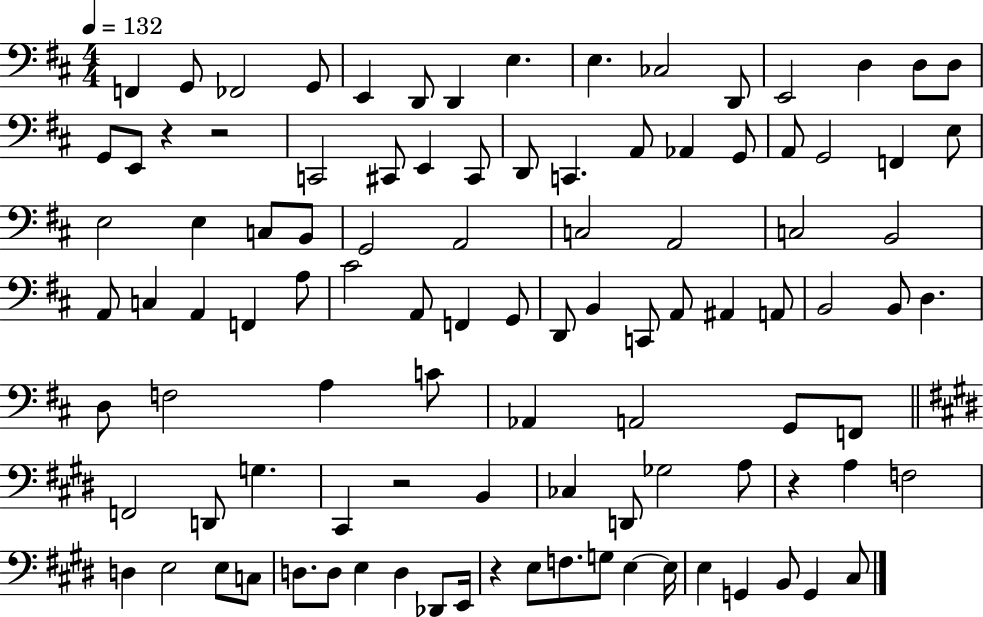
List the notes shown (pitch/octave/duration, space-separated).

F2/q G2/e Fb2/h G2/e E2/q D2/e D2/q E3/q. E3/q. Cb3/h D2/e E2/h D3/q D3/e D3/e G2/e E2/e R/q R/h C2/h C#2/e E2/q C#2/e D2/e C2/q. A2/e Ab2/q G2/e A2/e G2/h F2/q E3/e E3/h E3/q C3/e B2/e G2/h A2/h C3/h A2/h C3/h B2/h A2/e C3/q A2/q F2/q A3/e C#4/h A2/e F2/q G2/e D2/e B2/q C2/e A2/e A#2/q A2/e B2/h B2/e D3/q. D3/e F3/h A3/q C4/e Ab2/q A2/h G2/e F2/e F2/h D2/e G3/q. C#2/q R/h B2/q Cb3/q D2/e Gb3/h A3/e R/q A3/q F3/h D3/q E3/h E3/e C3/e D3/e. D3/e E3/q D3/q Db2/e E2/s R/q E3/e F3/e. G3/e E3/q E3/s E3/q G2/q B2/e G2/q C#3/e